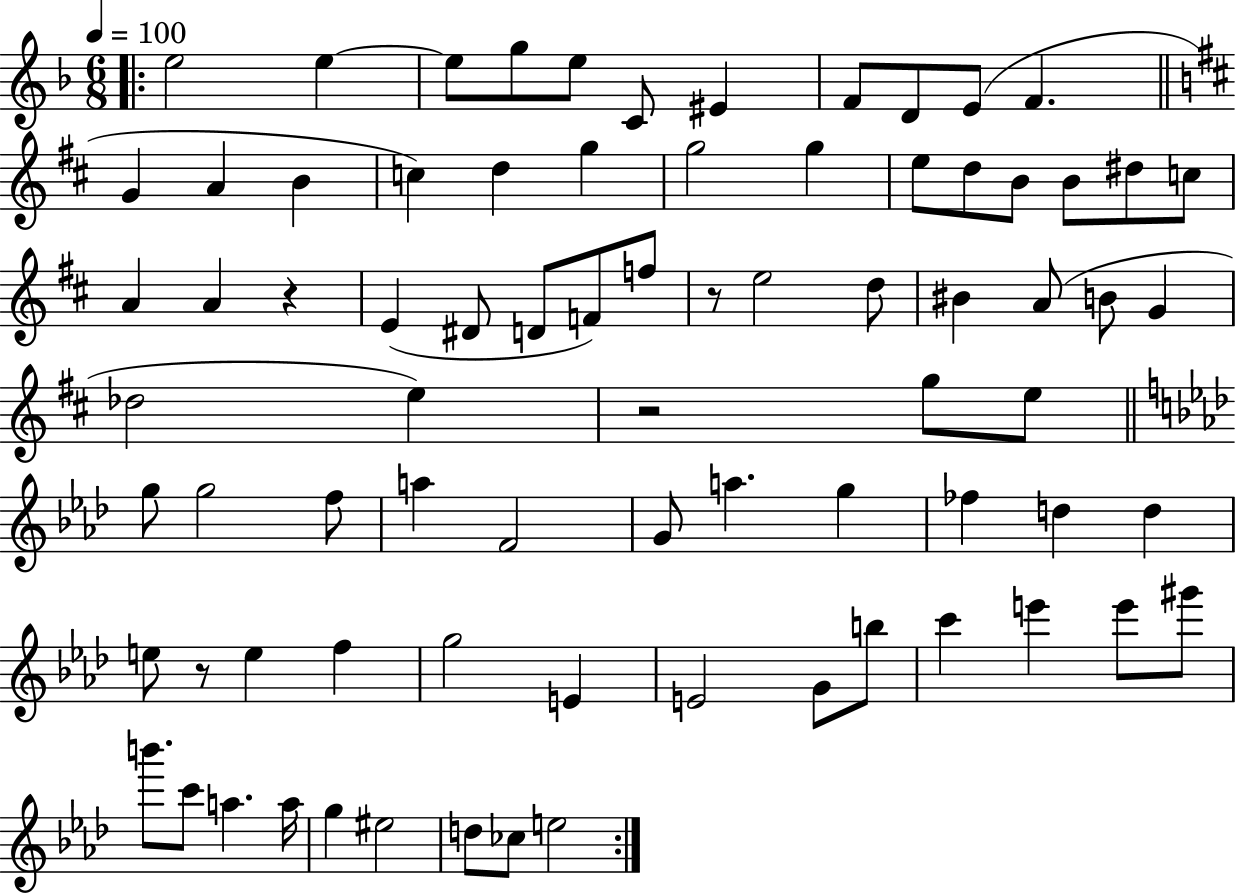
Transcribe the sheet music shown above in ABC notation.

X:1
T:
M:6/8
L:1/8
Q:1/4=100
K:F
|: e4 e2- | e g e C ^E2 | F D (E F3 ||
K:D
G2 A2 B2 | =c2) d2 g2 | g4 g2 | e d B B ^d =c |
A2 A2 z2 | (E2 ^D =D =F) =f | z e4 d | ^B2 (A =B G2 |
_d4 e2) | z4 g e ||
K:Fm
g g4 f | =a2 F4 | G =a3 g2 | _f2 =d2 =d2 |
=e z =e2 f2 | g4 =E2 | =E4 G =b | c'2 =e'2 =e' ^g' |
=b'3/2 c' =a3 =a/2 | g2 ^e4 | =d _c =e4 :|